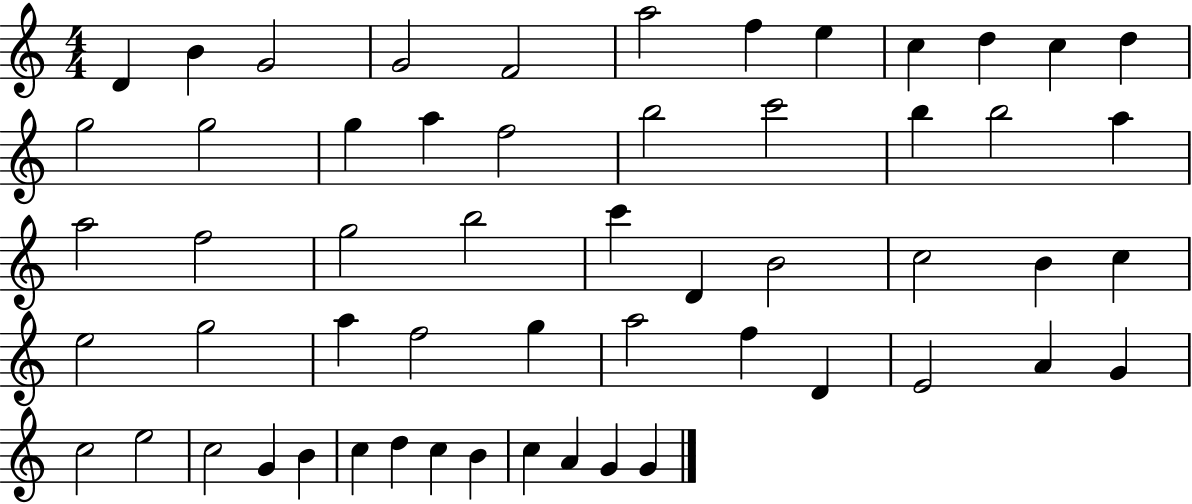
X:1
T:
M:4/4
L:1/8
K:C
D2 B2 G4 | G4 F4 | a4 f2 e2 | c2 d2 c2 d2 |
g4 g4 | g2 a2 f4 | b4 c'4 | b2 b4 a2 |
a4 f4 | g4 b4 | c'2 D2 B4 | c4 B2 c2 |
e4 g4 | a2 f4 g2 | a4 f2 D2 | E4 A2 G2 |
c4 e4 | c4 G2 B2 | c2 d2 c2 B2 | c2 A2 G2 G2 |]